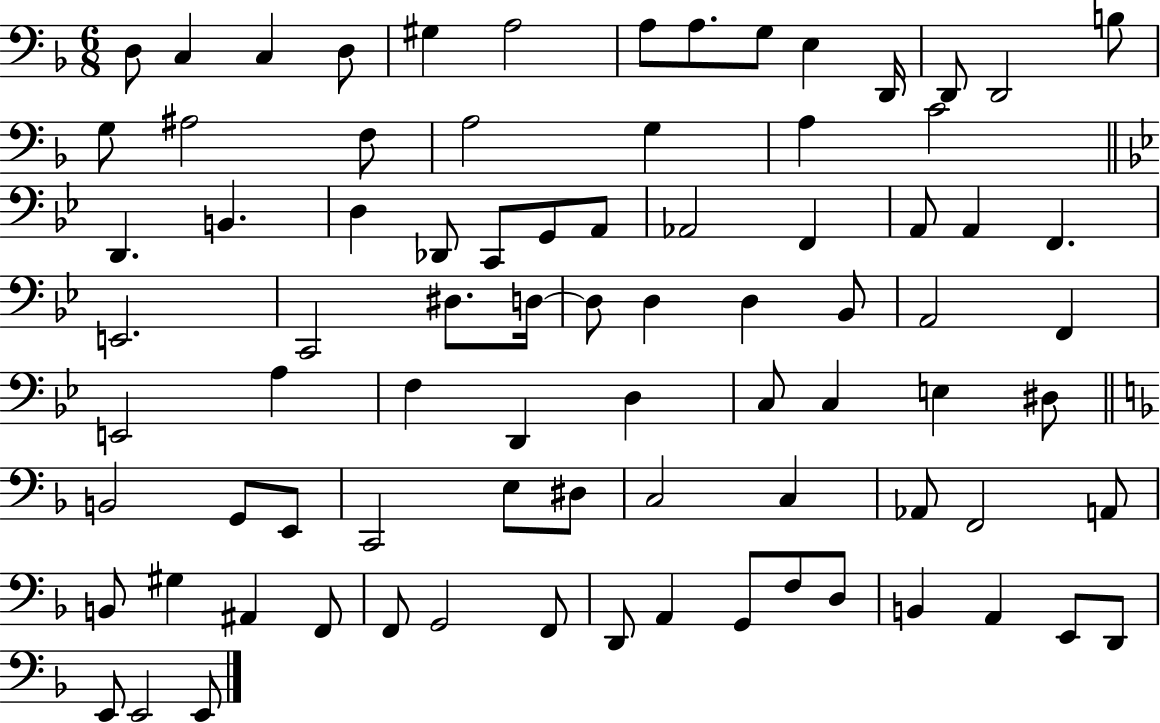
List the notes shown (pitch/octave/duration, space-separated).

D3/e C3/q C3/q D3/e G#3/q A3/h A3/e A3/e. G3/e E3/q D2/s D2/e D2/h B3/e G3/e A#3/h F3/e A3/h G3/q A3/q C4/h D2/q. B2/q. D3/q Db2/e C2/e G2/e A2/e Ab2/h F2/q A2/e A2/q F2/q. E2/h. C2/h D#3/e. D3/s D3/e D3/q D3/q Bb2/e A2/h F2/q E2/h A3/q F3/q D2/q D3/q C3/e C3/q E3/q D#3/e B2/h G2/e E2/e C2/h E3/e D#3/e C3/h C3/q Ab2/e F2/h A2/e B2/e G#3/q A#2/q F2/e F2/e G2/h F2/e D2/e A2/q G2/e F3/e D3/e B2/q A2/q E2/e D2/e E2/e E2/h E2/e